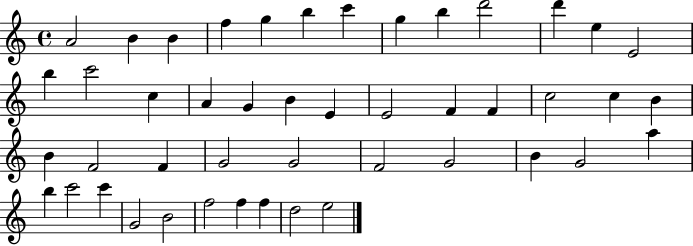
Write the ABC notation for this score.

X:1
T:
M:C
L:1/8
K:C
A4 B2 B2 | f2 g2 b2 c'2 | g2 b2 d'4 | d'2 e2 E4 |
b2 c'4 c2 | A2 G2 B2 E2 | E4 F2 F2 | c4 c2 B2 |
B2 F4 F2 | G4 G4 | F4 G4 | B2 G4 a2 |
b2 c'4 c'2 | G4 B4 | f4 f2 f2 | d4 e4 |]